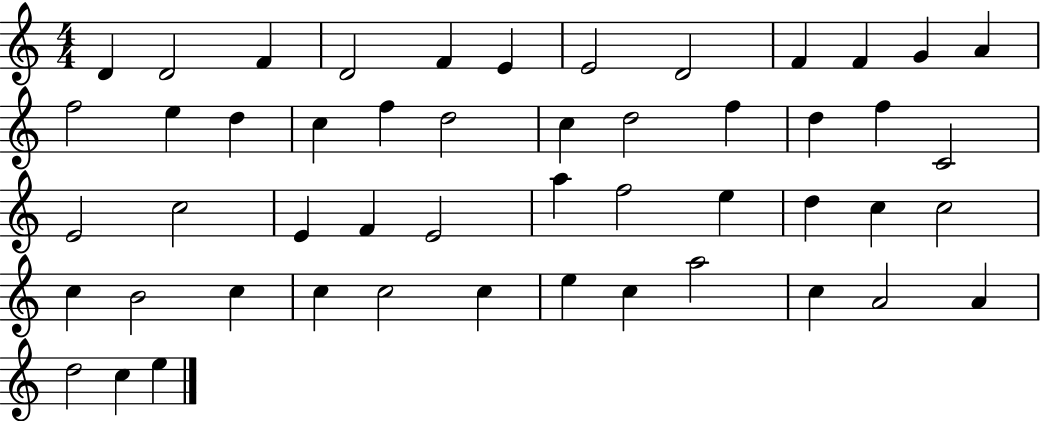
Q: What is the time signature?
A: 4/4